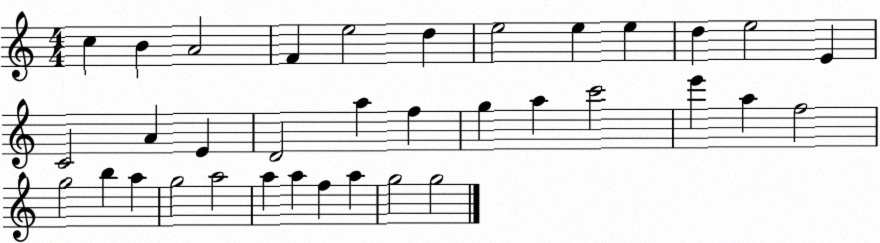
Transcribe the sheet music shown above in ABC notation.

X:1
T:
M:4/4
L:1/8
K:C
c2 B2 A4 | F2 e4 d2 | e4 e2 e2 | d2 e4 E2 |
C4 A2 E2 | D4 a2 f2 | g2 a2 c'4 | e'2 a2 f4 |
g4 b2 a2 | g4 a4 | a2 a2 f2 a2 | g4 g4 |]